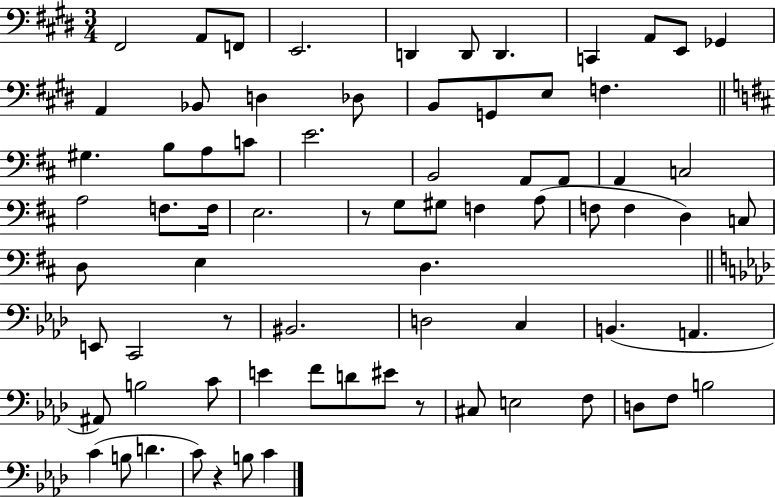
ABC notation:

X:1
T:
M:3/4
L:1/8
K:E clef=bass
F,,4 A,, =F,, | E,,6 | =D,,2 =D,, =D,,3 | =C,,2 A,, E,, _G,,2 |
A,,2 _B,, =D,2 _D, | B,, =G,, E, =F,3 ||
K:Bm clef=bass
^G,3 B, A, =C | E6 | B,,4 A,, A,, | A,,2 =C,4 |
A,4 =F,3/2 =F,/2 | E,6 | z G, ^G, =F,2 (A, | =F, =F,2 D,2) =C, |
D, E,2 D,3 ||
K:Ab clef=bass
=E,, C,,4 z | ^B,,6 | =D,4 C,2 | (=B,,3 =A,,3 |
^A,,) =B,4 C | =E2 F =D ^E z | ^C, =E,4 F, | =D, F, =B,4 |
(C2 =B, =D3 | C) z2 =B, C2 |]